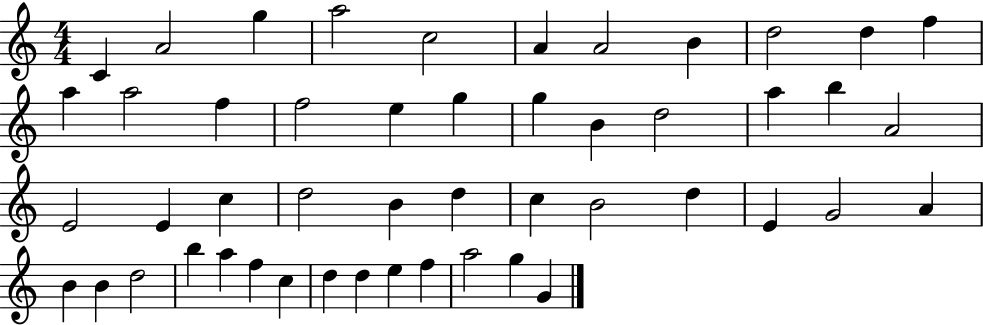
C4/q A4/h G5/q A5/h C5/h A4/q A4/h B4/q D5/h D5/q F5/q A5/q A5/h F5/q F5/h E5/q G5/q G5/q B4/q D5/h A5/q B5/q A4/h E4/h E4/q C5/q D5/h B4/q D5/q C5/q B4/h D5/q E4/q G4/h A4/q B4/q B4/q D5/h B5/q A5/q F5/q C5/q D5/q D5/q E5/q F5/q A5/h G5/q G4/q